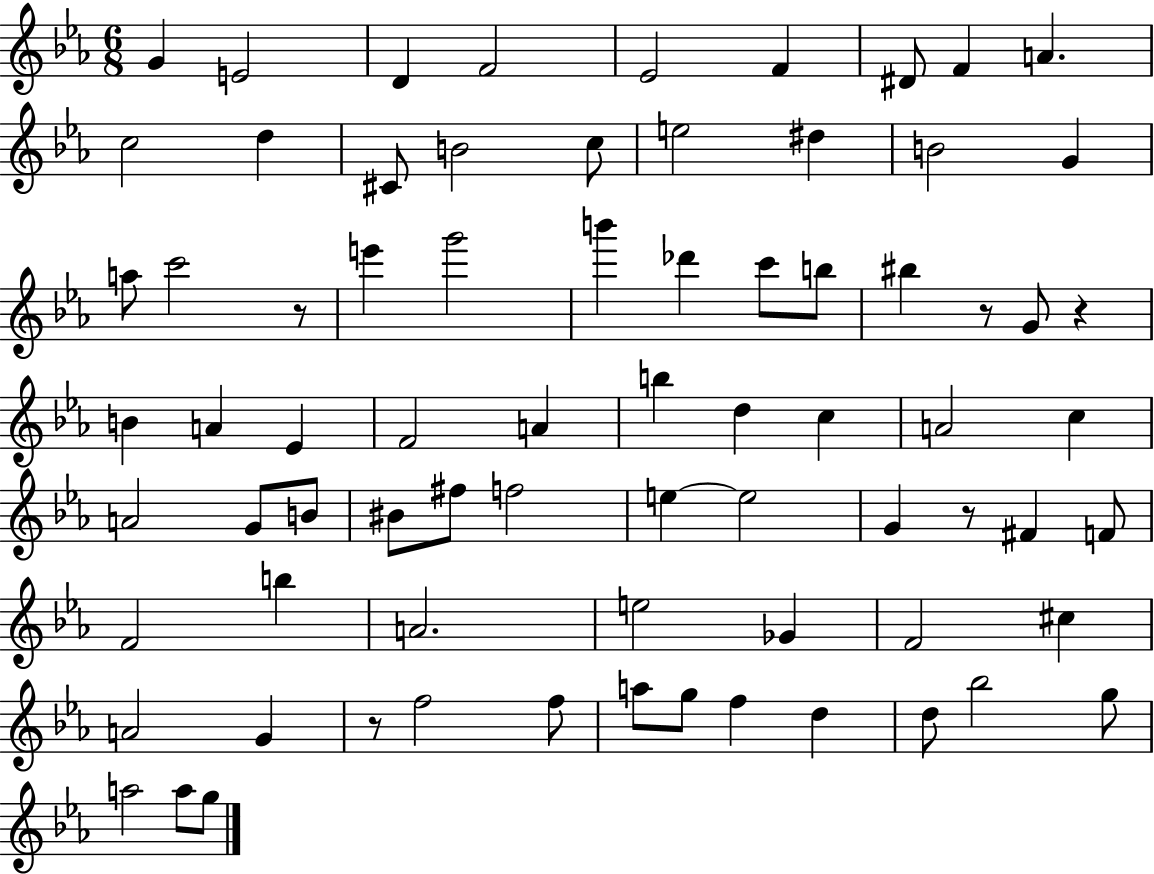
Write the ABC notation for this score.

X:1
T:
M:6/8
L:1/8
K:Eb
G2 =E4 | D2 F4 | E4 F2 | ^D F2 =A3 |
c4 d2 | ^C =B4 =c | =e4 ^d2 | =B4 G2 |
=a c'4 z | =e'2 g'4 | =b'2 _d'2 c' =b | ^b2 z G z2 |
=B2 =A2 E2 | F4 =A2 | =b2 d2 c2 | =A4 c2 |
=A4 G =B | ^B ^f =f4 | =e2- =e4 | G2 z ^F2 =F |
F4 =b2 | =A6 | =e4 _G2 | F4 ^c2 |
=A4 G2 | z f4 f | =a g f2 d2 | d b4 g |
=a4 =a g |]